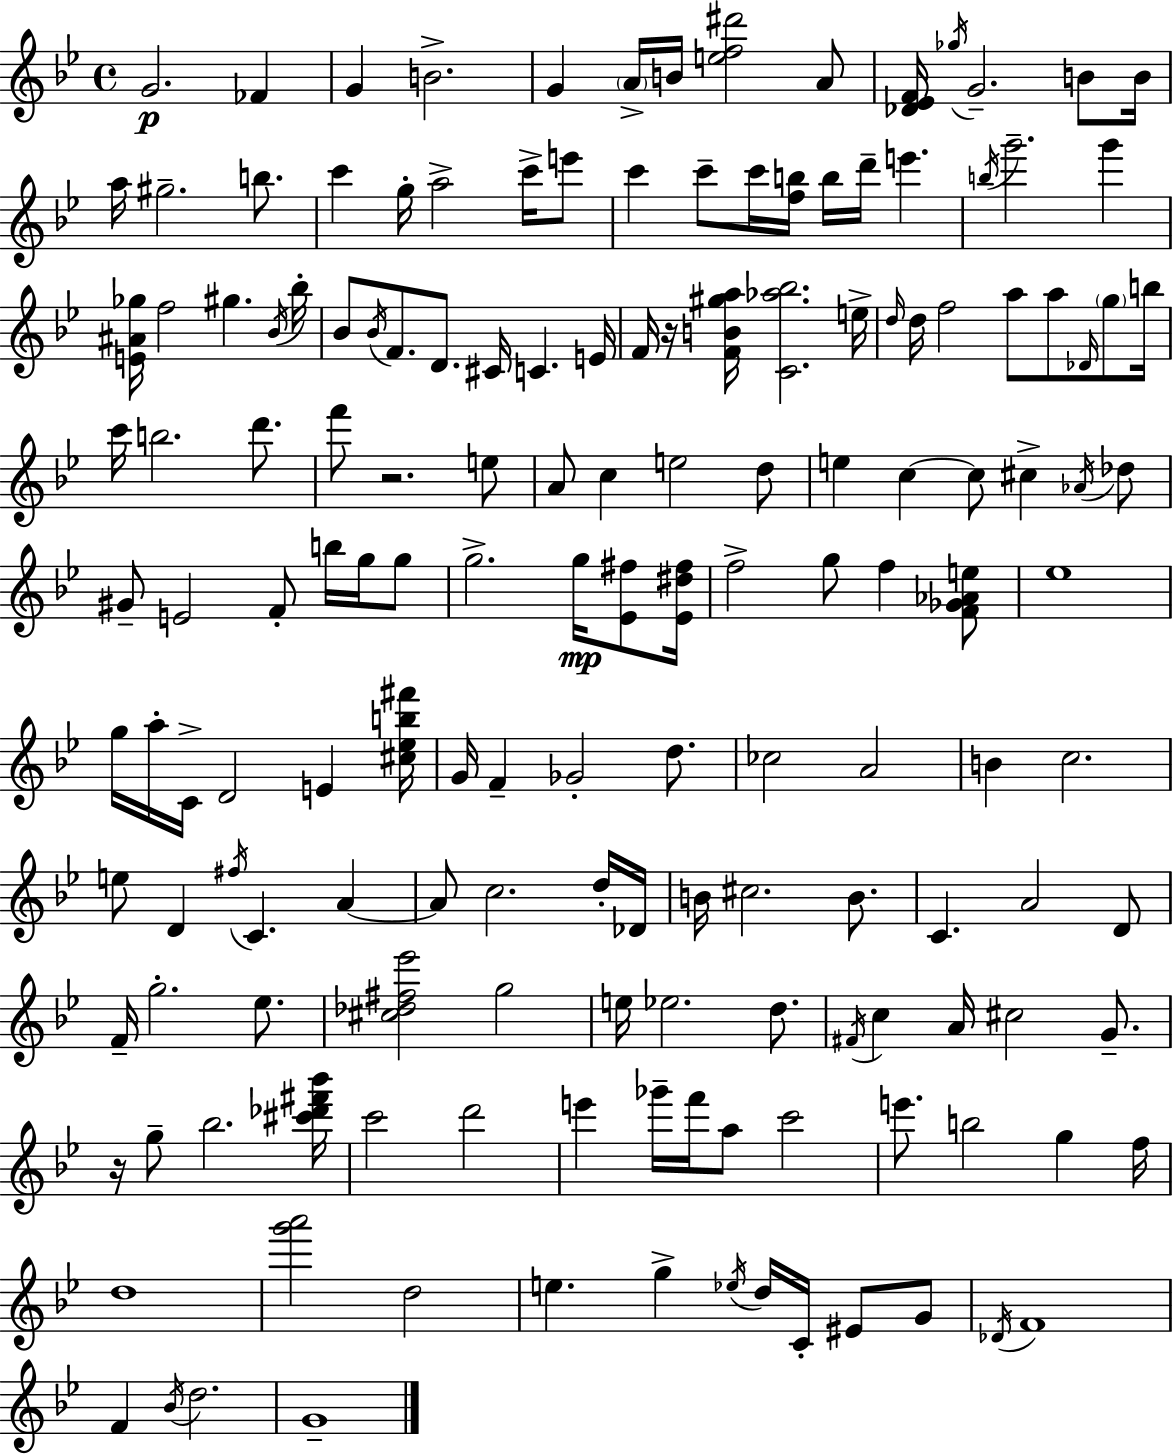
G4/h. Fb4/q G4/q B4/h. G4/q A4/s B4/s [E5,F5,D#6]/h A4/e [Db4,Eb4,F4]/s {Gb5/s} G4/h. B4/e B4/s A5/s G#5/h. B5/e. C6/q G5/s A5/h C6/s E6/e C6/q C6/e C6/s [F5,B5]/s B5/s D6/s E6/q. {B5/s} G6/h. G6/q [E4,A#4,Gb5]/s F5/h G#5/q. {Bb4/s} Bb5/s Bb4/e {Bb4/s} F4/e. D4/e. C#4/s C4/q. E4/s F4/s R/s [F4,B4,G#5,A5]/s [C4,Ab5,Bb5]/h. E5/s {D5/s} D5/s F5/h A5/e A5/e {Db4/s} G5/e B5/s C6/s B5/h. D6/e. F6/e R/h. E5/e A4/e C5/q E5/h D5/e E5/q C5/q C5/e C#5/q {Ab4/s} Db5/e G#4/e E4/h F4/e B5/s G5/s G5/e G5/h. G5/s [Eb4,F#5]/e [Eb4,D#5,F#5]/s F5/h G5/e F5/q [F4,Gb4,Ab4,E5]/e Eb5/w G5/s A5/s C4/s D4/h E4/q [C#5,Eb5,B5,F#6]/s G4/s F4/q Gb4/h D5/e. Cb5/h A4/h B4/q C5/h. E5/e D4/q {F#5/s} C4/q. A4/q A4/e C5/h. D5/s Db4/s B4/s C#5/h. B4/e. C4/q. A4/h D4/e F4/s G5/h. Eb5/e. [C#5,Db5,F#5,Eb6]/h G5/h E5/s Eb5/h. D5/e. {F#4/s} C5/q A4/s C#5/h G4/e. R/s G5/e Bb5/h. [C#6,Db6,F#6,Bb6]/s C6/h D6/h E6/q Gb6/s F6/s A5/e C6/h E6/e. B5/h G5/q F5/s D5/w [G6,A6]/h D5/h E5/q. G5/q {Eb5/s} D5/s C4/s E#4/e G4/e {Db4/s} F4/w F4/q {Bb4/s} D5/h. G4/w